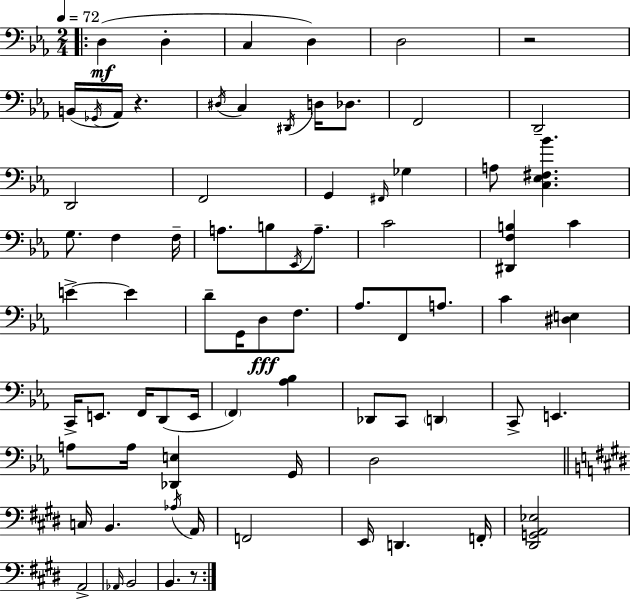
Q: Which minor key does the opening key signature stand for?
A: C minor